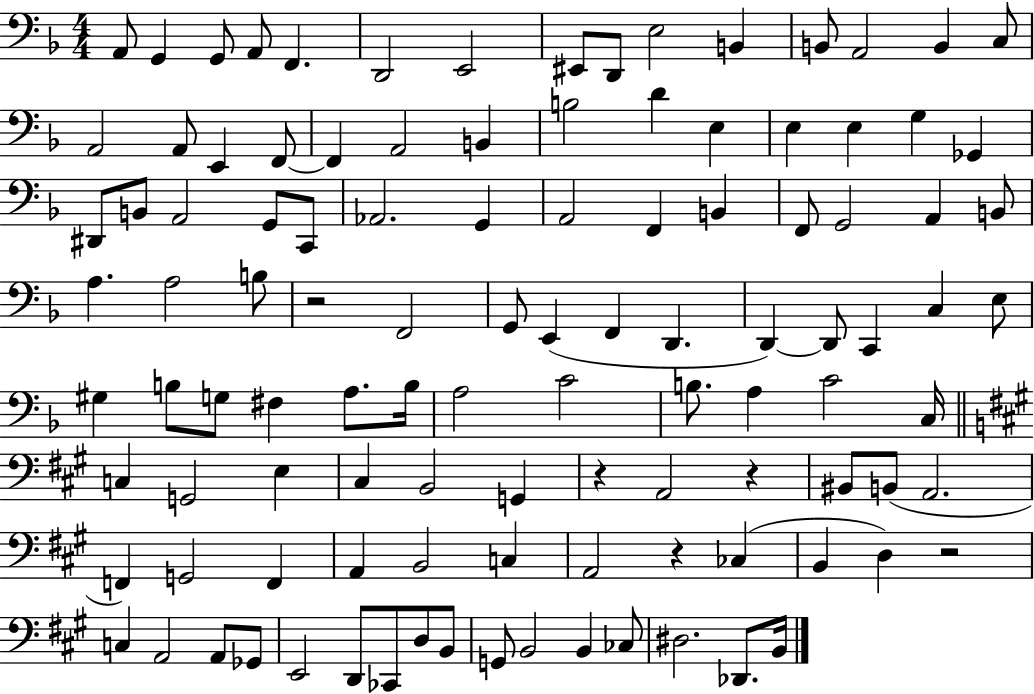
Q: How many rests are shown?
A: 5